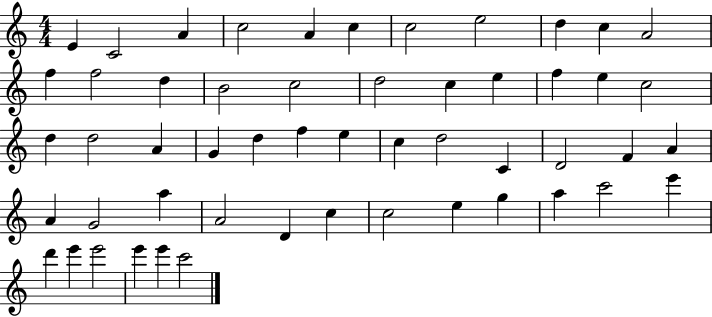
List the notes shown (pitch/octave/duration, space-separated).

E4/q C4/h A4/q C5/h A4/q C5/q C5/h E5/h D5/q C5/q A4/h F5/q F5/h D5/q B4/h C5/h D5/h C5/q E5/q F5/q E5/q C5/h D5/q D5/h A4/q G4/q D5/q F5/q E5/q C5/q D5/h C4/q D4/h F4/q A4/q A4/q G4/h A5/q A4/h D4/q C5/q C5/h E5/q G5/q A5/q C6/h E6/q D6/q E6/q E6/h E6/q E6/q C6/h